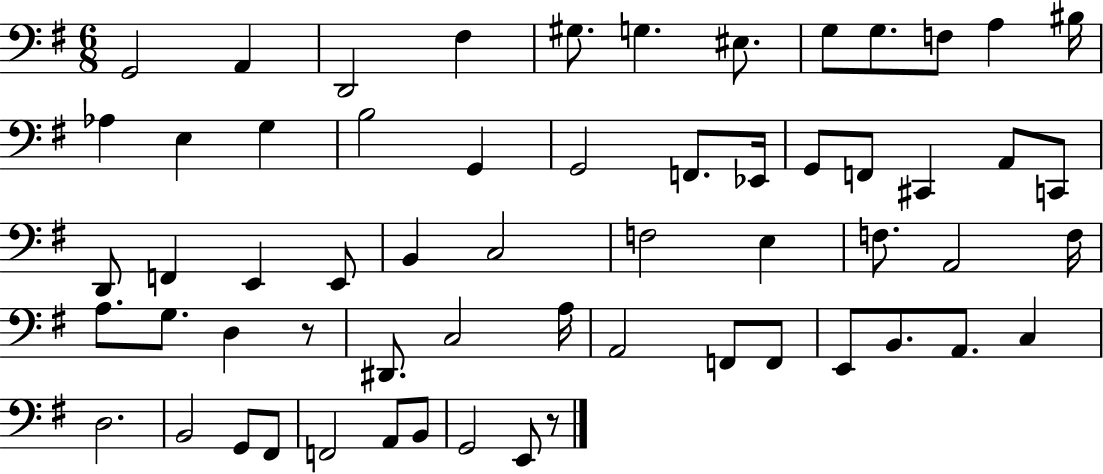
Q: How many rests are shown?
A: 2